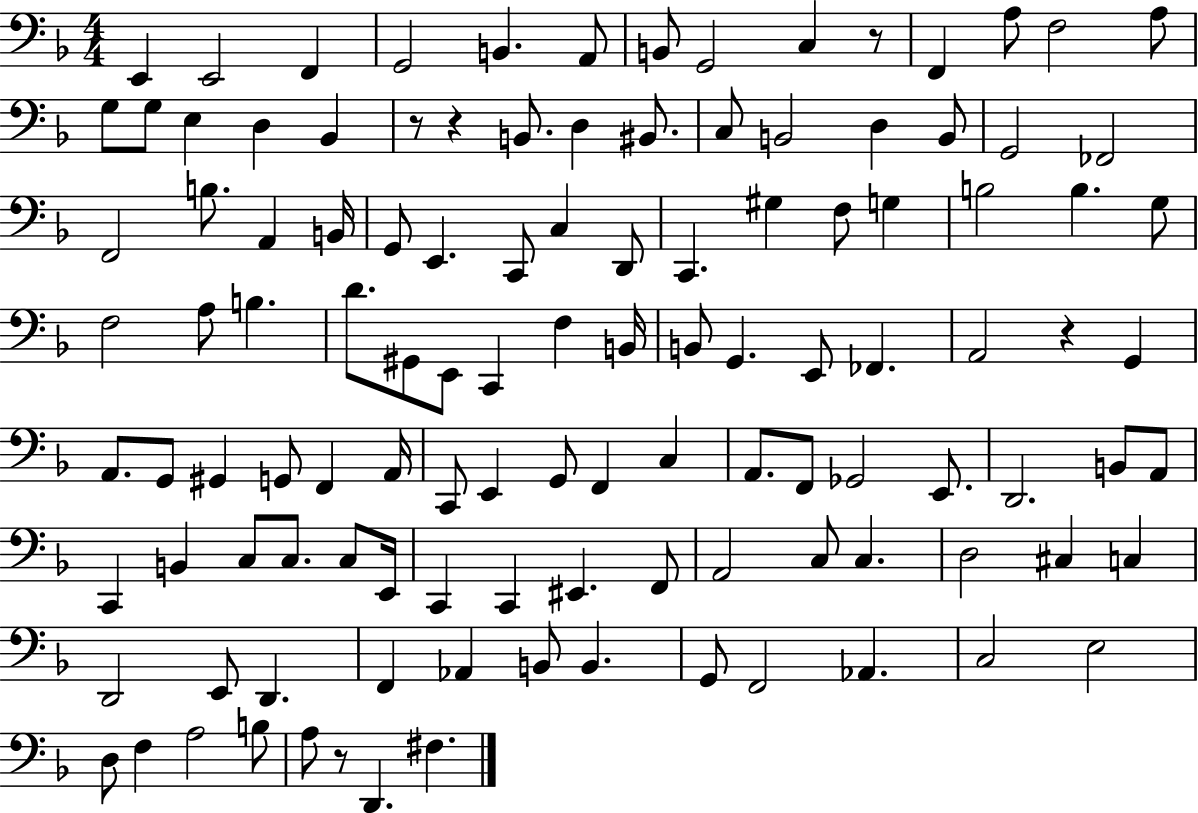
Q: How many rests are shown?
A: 5